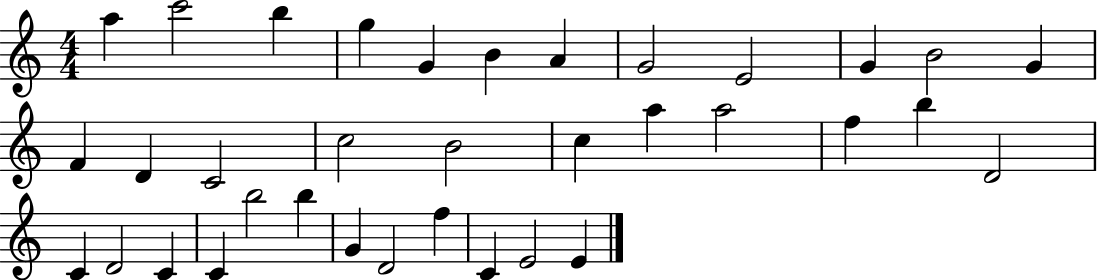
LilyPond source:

{
  \clef treble
  \numericTimeSignature
  \time 4/4
  \key c \major
  a''4 c'''2 b''4 | g''4 g'4 b'4 a'4 | g'2 e'2 | g'4 b'2 g'4 | \break f'4 d'4 c'2 | c''2 b'2 | c''4 a''4 a''2 | f''4 b''4 d'2 | \break c'4 d'2 c'4 | c'4 b''2 b''4 | g'4 d'2 f''4 | c'4 e'2 e'4 | \break \bar "|."
}